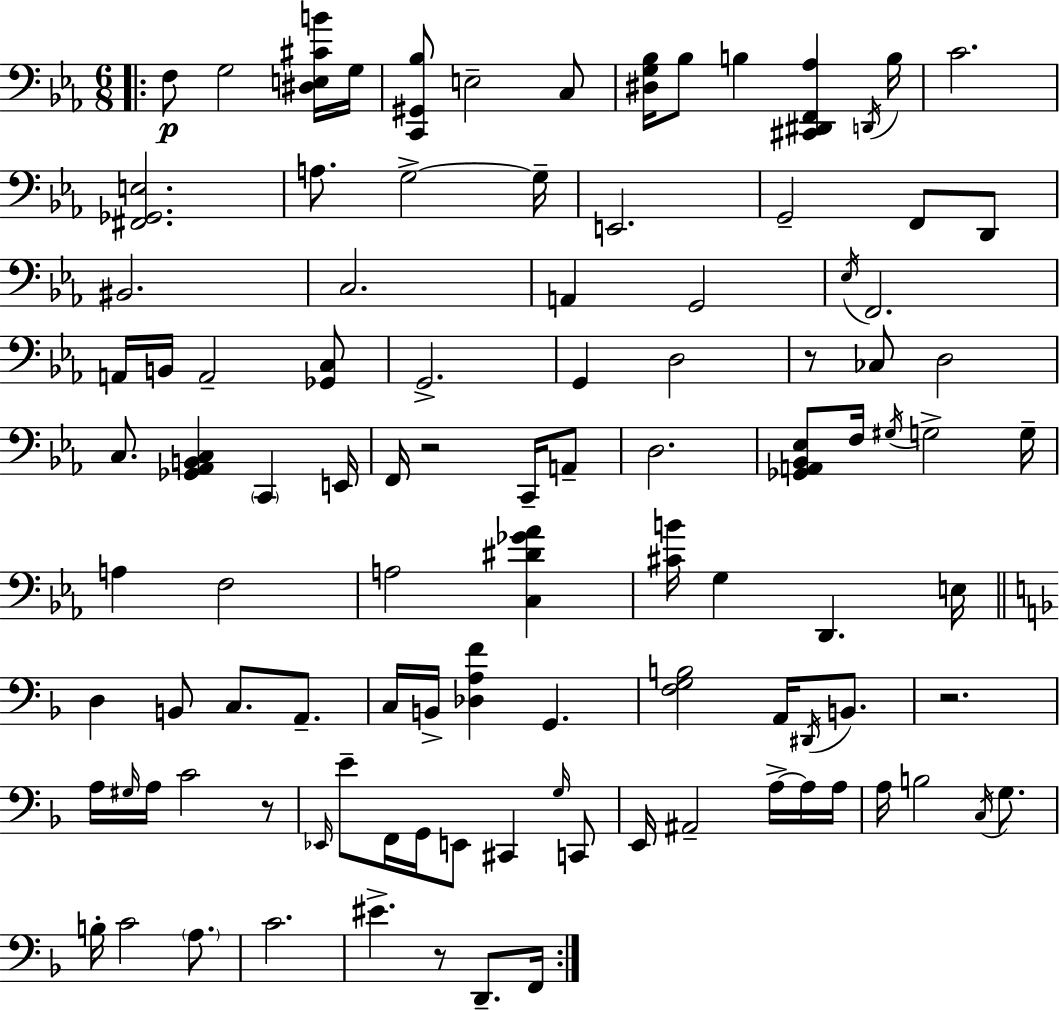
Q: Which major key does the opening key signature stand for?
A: Eb major